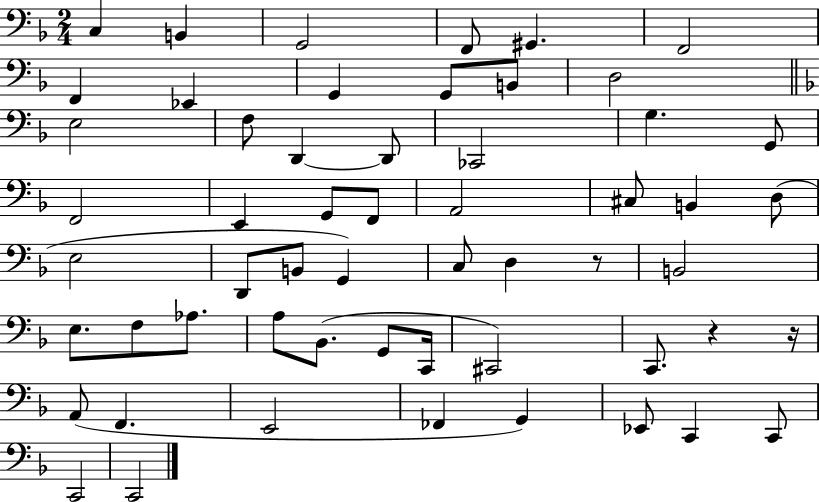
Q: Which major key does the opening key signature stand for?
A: F major